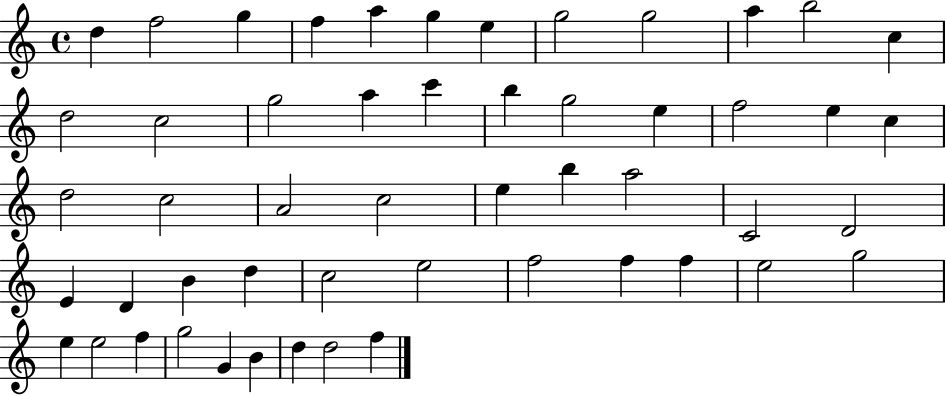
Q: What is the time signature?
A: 4/4